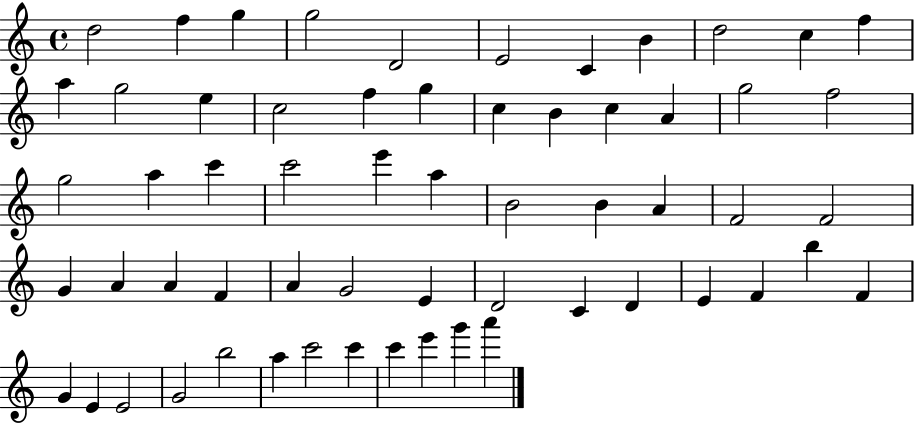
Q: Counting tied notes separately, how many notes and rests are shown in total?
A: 60